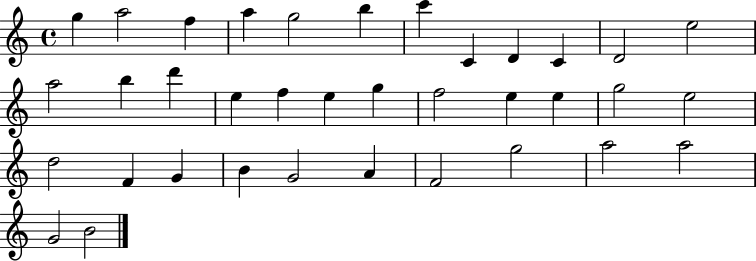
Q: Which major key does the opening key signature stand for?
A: C major